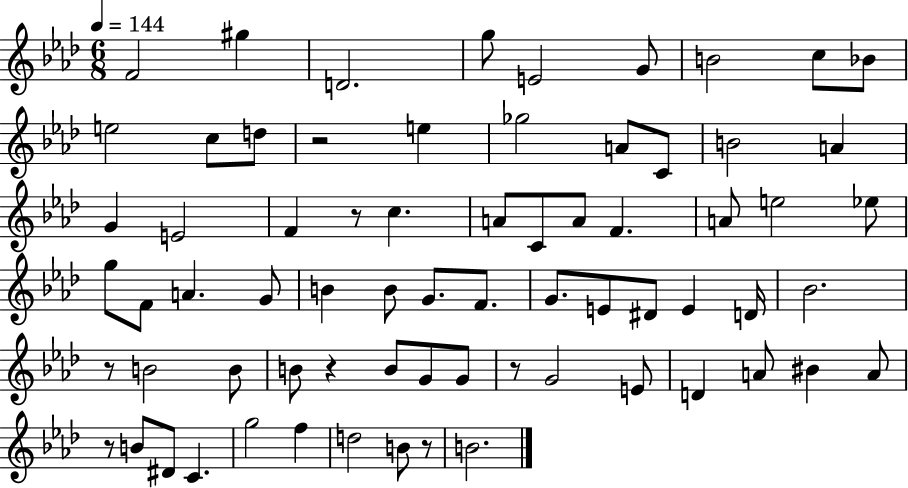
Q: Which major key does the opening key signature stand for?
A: Ab major